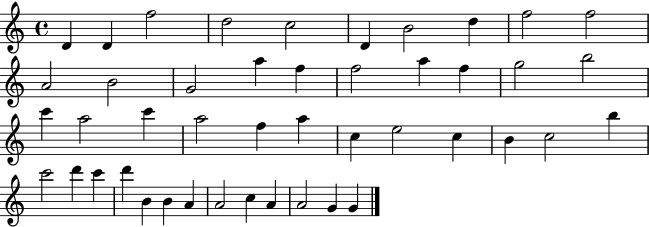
D4/q D4/q F5/h D5/h C5/h D4/q B4/h D5/q F5/h F5/h A4/h B4/h G4/h A5/q F5/q F5/h A5/q F5/q G5/h B5/h C6/q A5/h C6/q A5/h F5/q A5/q C5/q E5/h C5/q B4/q C5/h B5/q C6/h D6/q C6/q D6/q B4/q B4/q A4/q A4/h C5/q A4/q A4/h G4/q G4/q